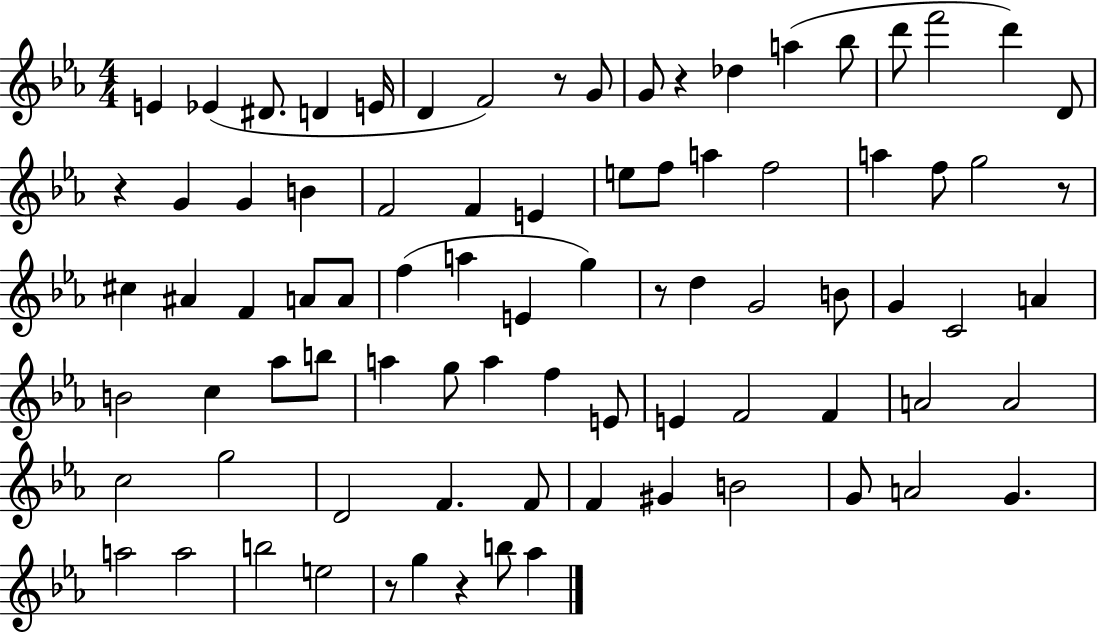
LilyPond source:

{
  \clef treble
  \numericTimeSignature
  \time 4/4
  \key ees \major
  e'4 ees'4( dis'8. d'4 e'16 | d'4 f'2) r8 g'8 | g'8 r4 des''4 a''4( bes''8 | d'''8 f'''2 d'''4) d'8 | \break r4 g'4 g'4 b'4 | f'2 f'4 e'4 | e''8 f''8 a''4 f''2 | a''4 f''8 g''2 r8 | \break cis''4 ais'4 f'4 a'8 a'8 | f''4( a''4 e'4 g''4) | r8 d''4 g'2 b'8 | g'4 c'2 a'4 | \break b'2 c''4 aes''8 b''8 | a''4 g''8 a''4 f''4 e'8 | e'4 f'2 f'4 | a'2 a'2 | \break c''2 g''2 | d'2 f'4. f'8 | f'4 gis'4 b'2 | g'8 a'2 g'4. | \break a''2 a''2 | b''2 e''2 | r8 g''4 r4 b''8 aes''4 | \bar "|."
}